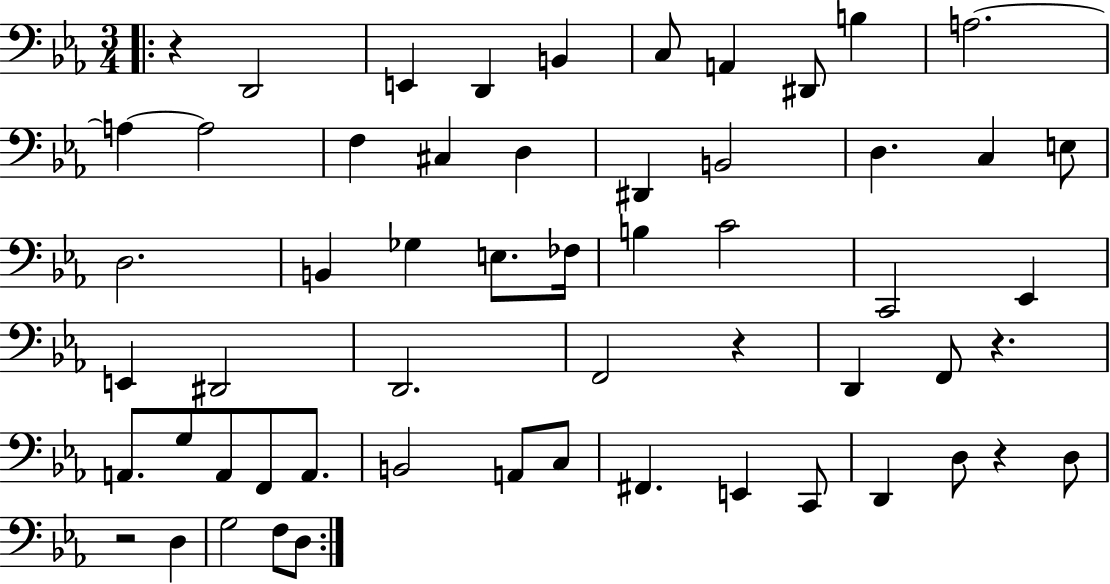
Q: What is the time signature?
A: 3/4